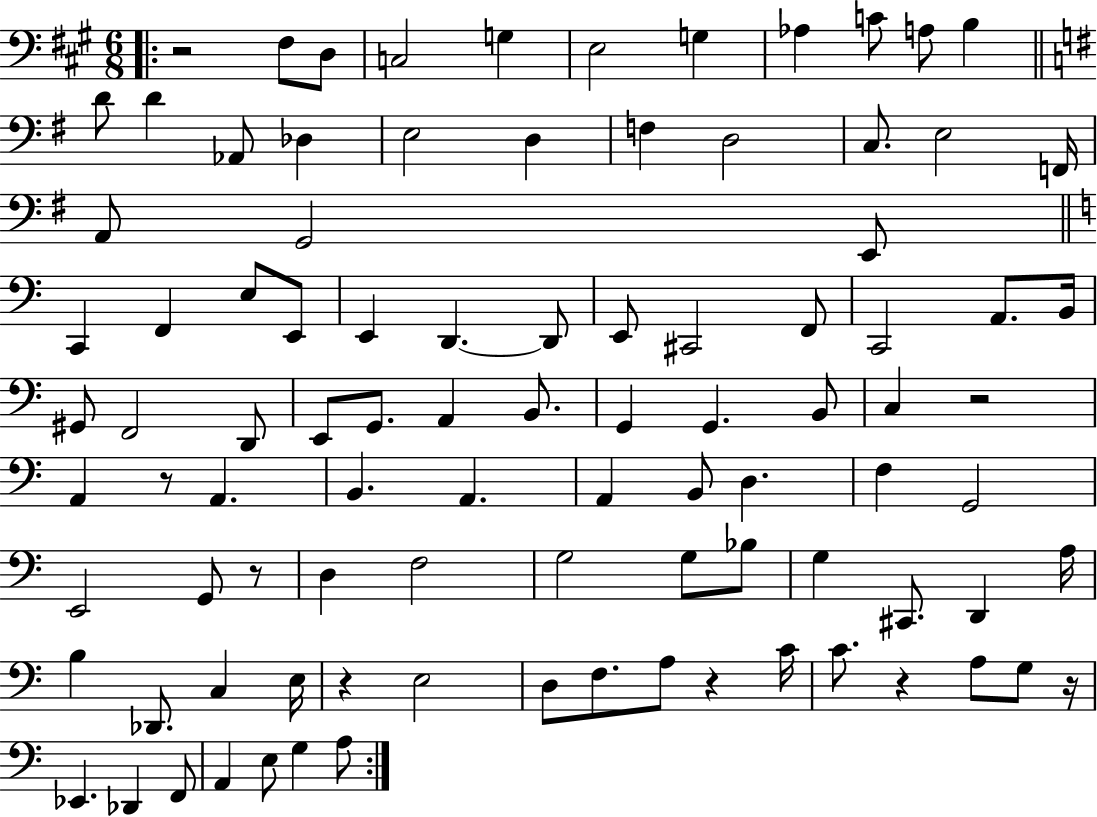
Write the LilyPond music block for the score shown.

{
  \clef bass
  \numericTimeSignature
  \time 6/8
  \key a \major
  \repeat volta 2 { \bar ".|:" r2 fis8 d8 | c2 g4 | e2 g4 | aes4 c'8 a8 b4 | \break \bar "||" \break \key g \major d'8 d'4 aes,8 des4 | e2 d4 | f4 d2 | c8. e2 f,16 | \break a,8 g,2 e,8 | \bar "||" \break \key c \major c,4 f,4 e8 e,8 | e,4 d,4.~ d,8 | e,8 cis,2 f,8 | c,2 a,8. b,16 | \break gis,8 f,2 d,8 | e,8 g,8. a,4 b,8. | g,4 g,4. b,8 | c4 r2 | \break a,4 r8 a,4. | b,4. a,4. | a,4 b,8 d4. | f4 g,2 | \break e,2 g,8 r8 | d4 f2 | g2 g8 bes8 | g4 cis,8. d,4 a16 | \break b4 des,8. c4 e16 | r4 e2 | d8 f8. a8 r4 c'16 | c'8. r4 a8 g8 r16 | \break ees,4. des,4 f,8 | a,4 e8 g4 a8 | }
}